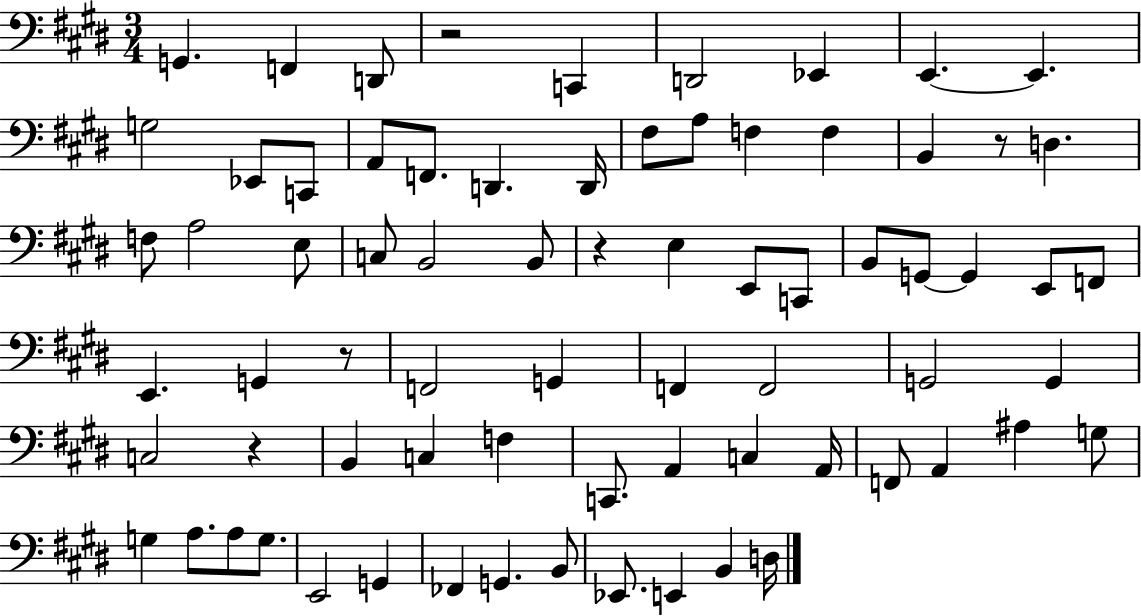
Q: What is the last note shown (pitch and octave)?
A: D3